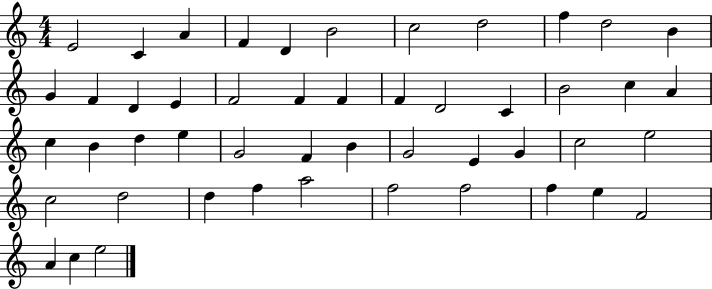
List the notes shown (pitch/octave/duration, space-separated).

E4/h C4/q A4/q F4/q D4/q B4/h C5/h D5/h F5/q D5/h B4/q G4/q F4/q D4/q E4/q F4/h F4/q F4/q F4/q D4/h C4/q B4/h C5/q A4/q C5/q B4/q D5/q E5/q G4/h F4/q B4/q G4/h E4/q G4/q C5/h E5/h C5/h D5/h D5/q F5/q A5/h F5/h F5/h F5/q E5/q F4/h A4/q C5/q E5/h